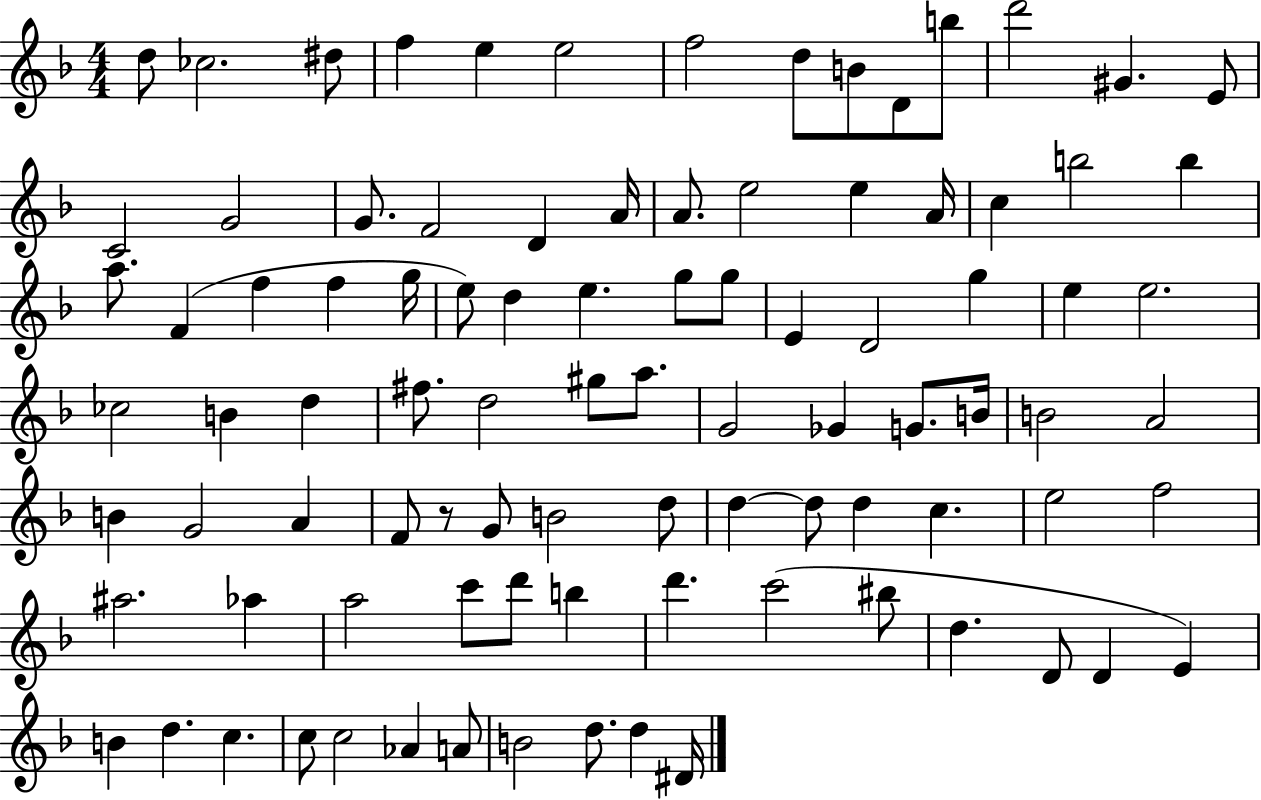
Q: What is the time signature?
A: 4/4